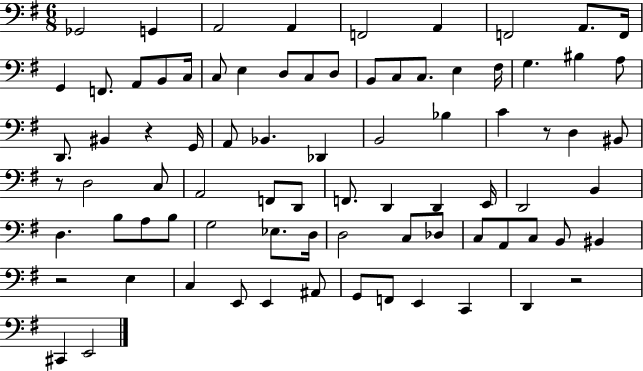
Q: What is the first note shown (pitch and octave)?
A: Gb2